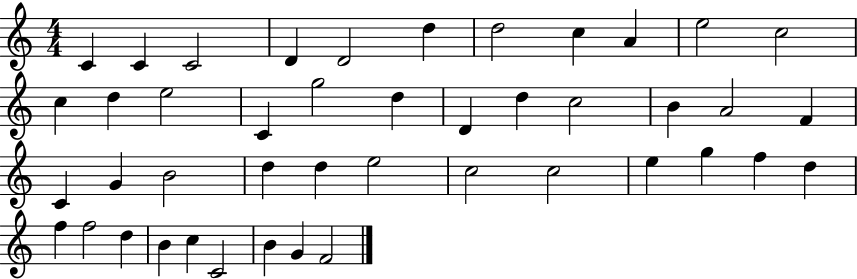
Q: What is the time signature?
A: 4/4